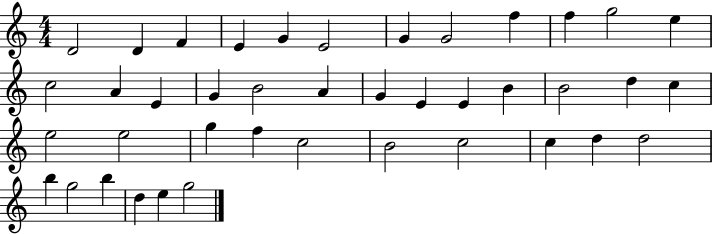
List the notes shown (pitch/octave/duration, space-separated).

D4/h D4/q F4/q E4/q G4/q E4/h G4/q G4/h F5/q F5/q G5/h E5/q C5/h A4/q E4/q G4/q B4/h A4/q G4/q E4/q E4/q B4/q B4/h D5/q C5/q E5/h E5/h G5/q F5/q C5/h B4/h C5/h C5/q D5/q D5/h B5/q G5/h B5/q D5/q E5/q G5/h